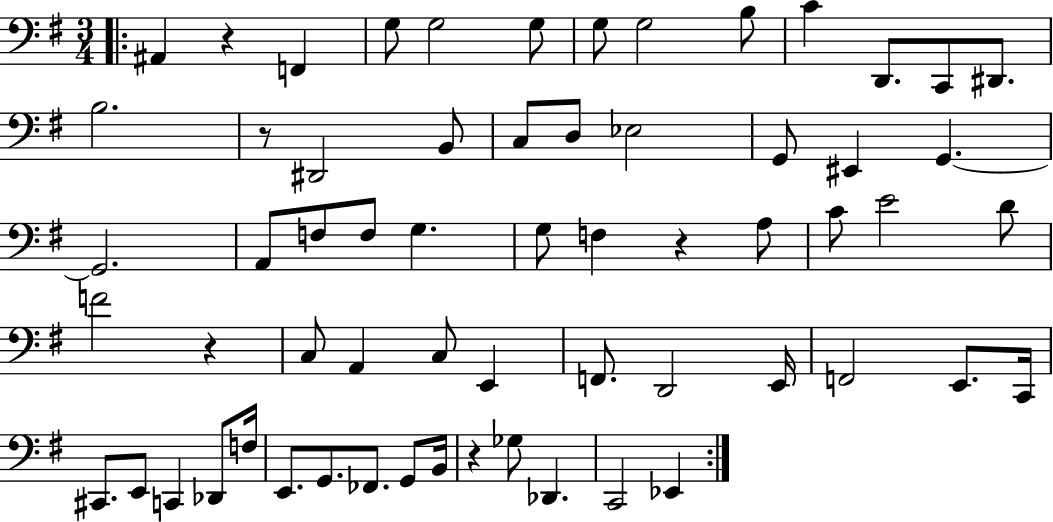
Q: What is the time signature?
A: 3/4